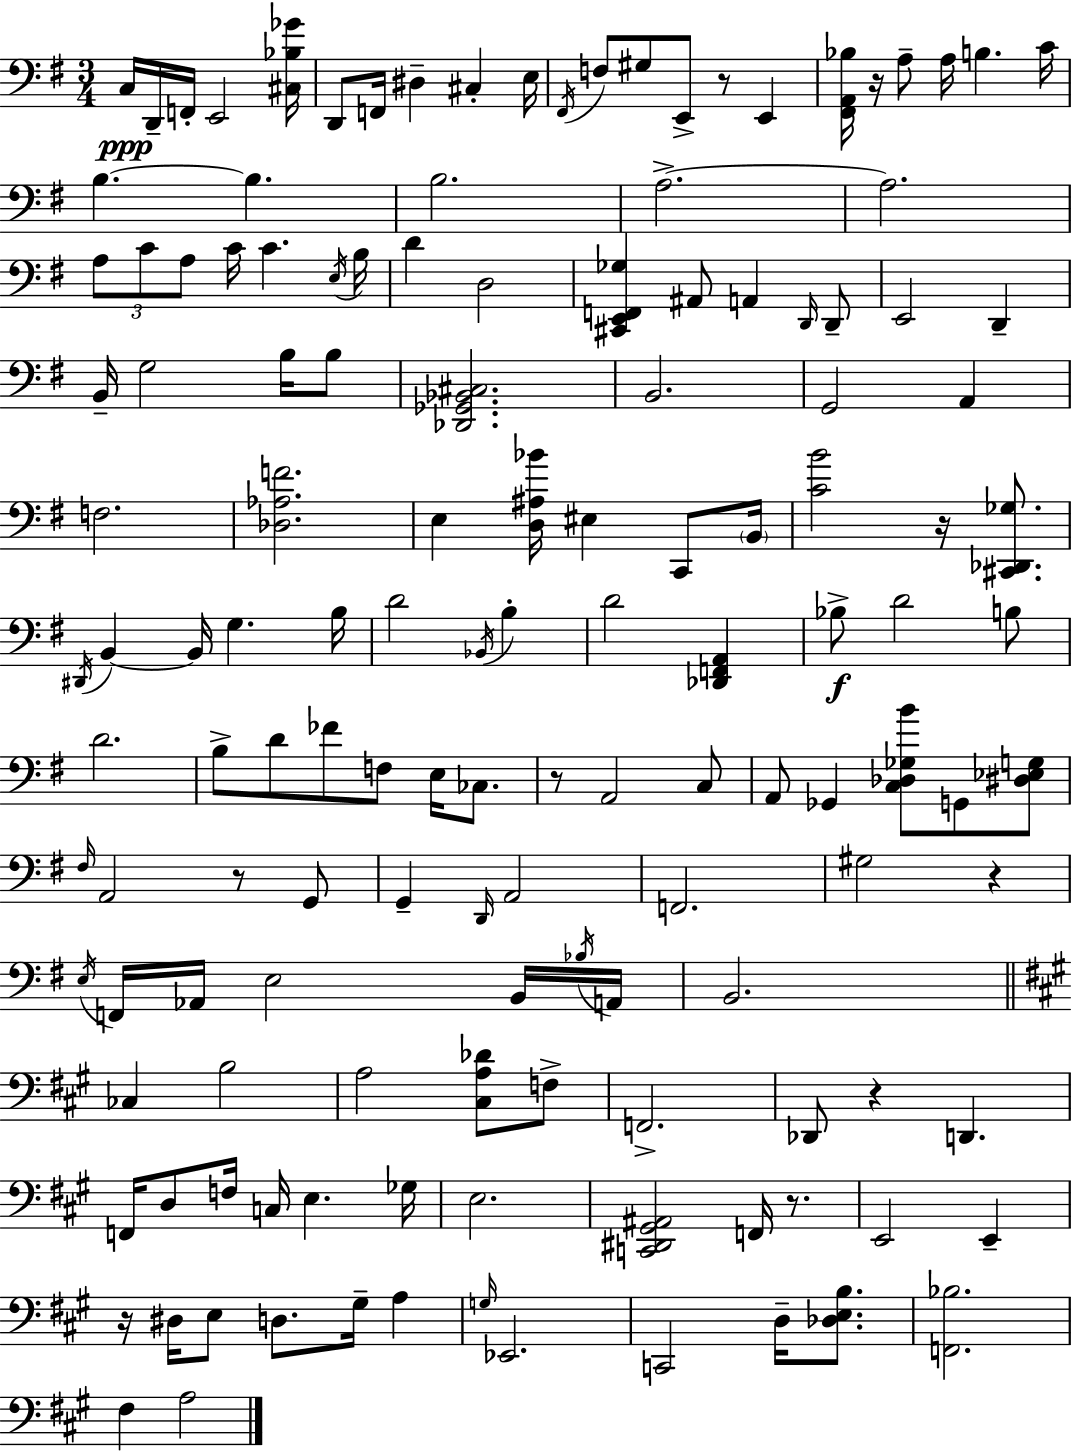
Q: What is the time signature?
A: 3/4